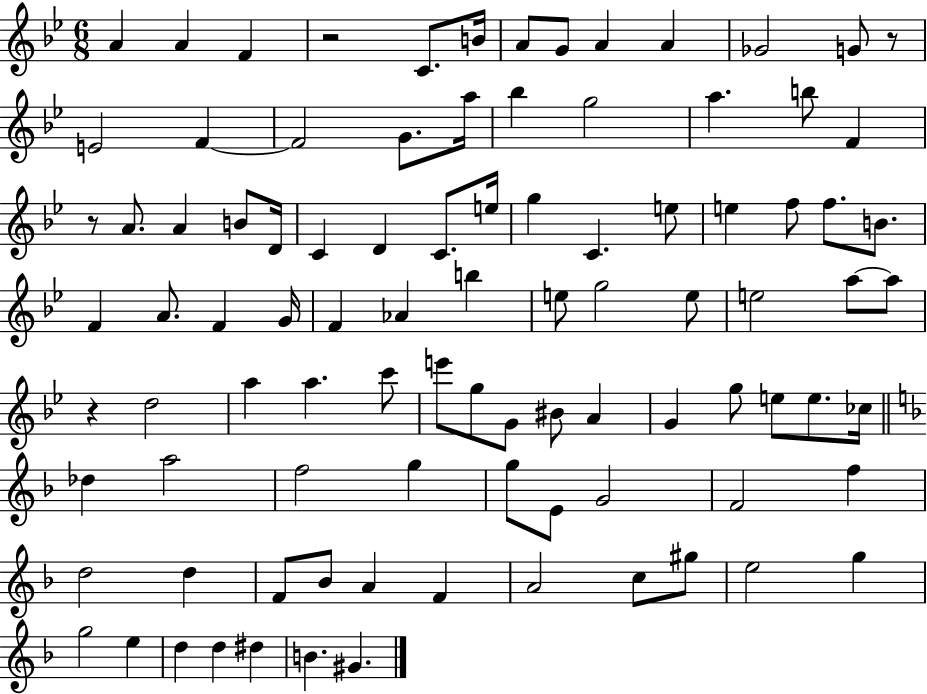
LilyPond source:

{
  \clef treble
  \numericTimeSignature
  \time 6/8
  \key bes \major
  a'4 a'4 f'4 | r2 c'8. b'16 | a'8 g'8 a'4 a'4 | ges'2 g'8 r8 | \break e'2 f'4~ | f'2 g'8. a''16 | bes''4 g''2 | a''4. b''8 f'4 | \break r8 a'8. a'4 b'8 d'16 | c'4 d'4 c'8. e''16 | g''4 c'4. e''8 | e''4 f''8 f''8. b'8. | \break f'4 a'8. f'4 g'16 | f'4 aes'4 b''4 | e''8 g''2 e''8 | e''2 a''8~ a''8 | \break r4 d''2 | a''4 a''4. c'''8 | e'''8 g''8 g'8 bis'8 a'4 | g'4 g''8 e''8 e''8. ces''16 | \break \bar "||" \break \key d \minor des''4 a''2 | f''2 g''4 | g''8 e'8 g'2 | f'2 f''4 | \break d''2 d''4 | f'8 bes'8 a'4 f'4 | a'2 c''8 gis''8 | e''2 g''4 | \break g''2 e''4 | d''4 d''4 dis''4 | b'4. gis'4. | \bar "|."
}